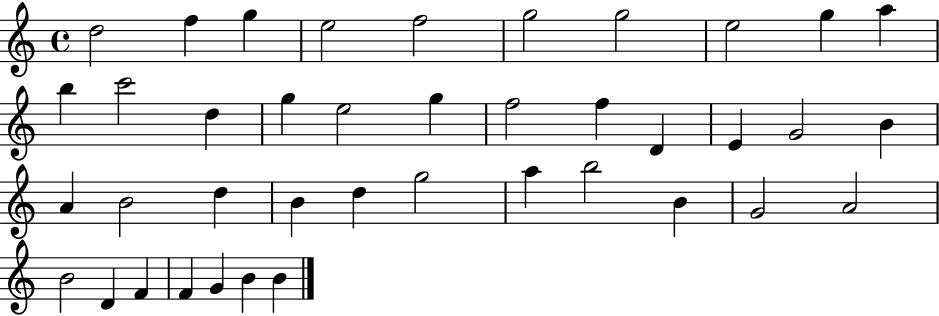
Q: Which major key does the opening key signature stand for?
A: C major